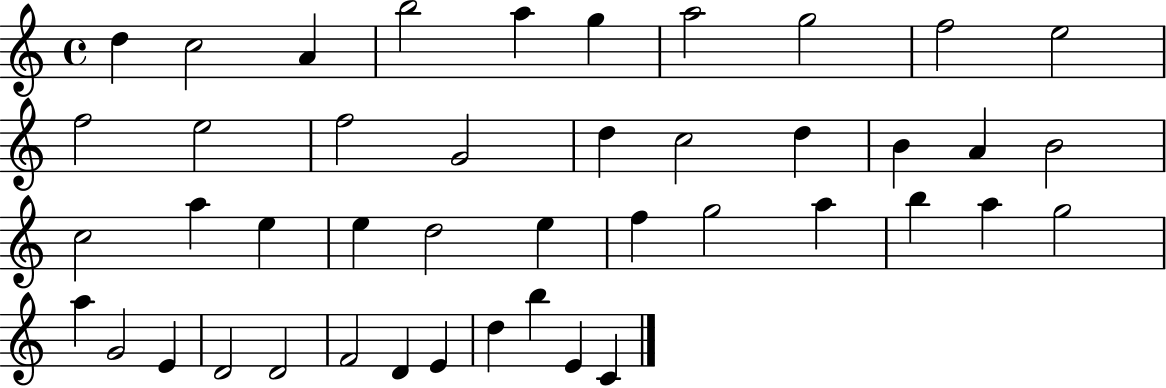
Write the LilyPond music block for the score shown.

{
  \clef treble
  \time 4/4
  \defaultTimeSignature
  \key c \major
  d''4 c''2 a'4 | b''2 a''4 g''4 | a''2 g''2 | f''2 e''2 | \break f''2 e''2 | f''2 g'2 | d''4 c''2 d''4 | b'4 a'4 b'2 | \break c''2 a''4 e''4 | e''4 d''2 e''4 | f''4 g''2 a''4 | b''4 a''4 g''2 | \break a''4 g'2 e'4 | d'2 d'2 | f'2 d'4 e'4 | d''4 b''4 e'4 c'4 | \break \bar "|."
}